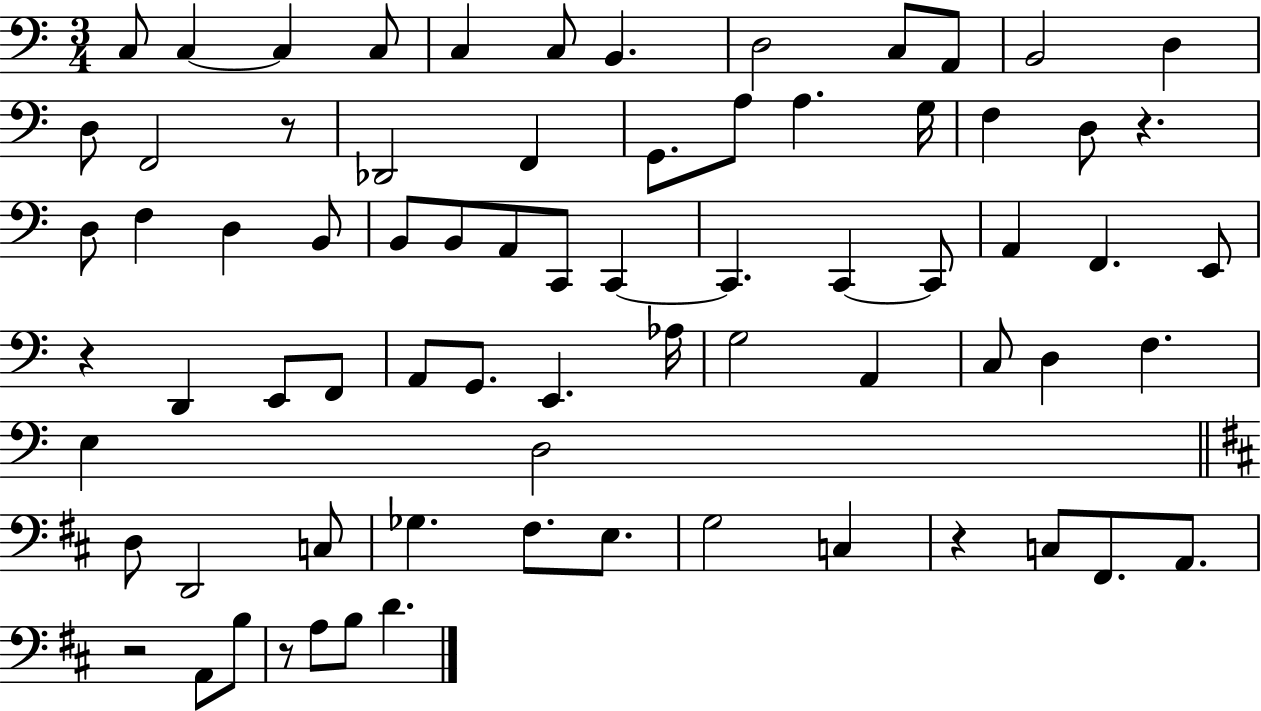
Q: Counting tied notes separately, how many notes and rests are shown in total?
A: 73